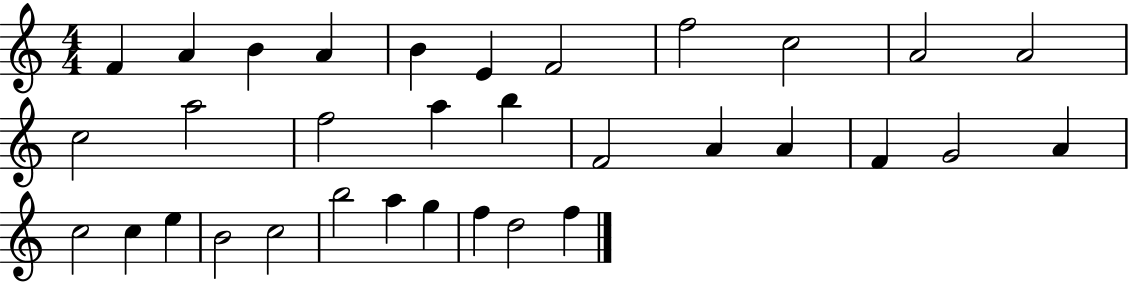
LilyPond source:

{
  \clef treble
  \numericTimeSignature
  \time 4/4
  \key c \major
  f'4 a'4 b'4 a'4 | b'4 e'4 f'2 | f''2 c''2 | a'2 a'2 | \break c''2 a''2 | f''2 a''4 b''4 | f'2 a'4 a'4 | f'4 g'2 a'4 | \break c''2 c''4 e''4 | b'2 c''2 | b''2 a''4 g''4 | f''4 d''2 f''4 | \break \bar "|."
}